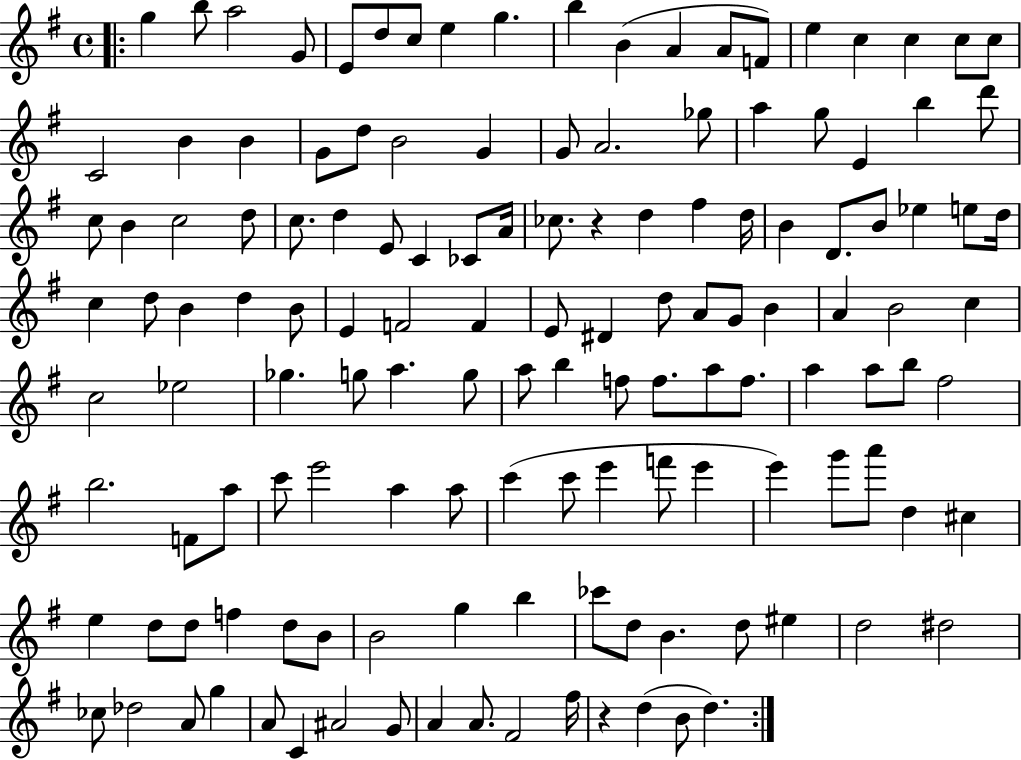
G5/q B5/e A5/h G4/e E4/e D5/e C5/e E5/q G5/q. B5/q B4/q A4/q A4/e F4/e E5/q C5/q C5/q C5/e C5/e C4/h B4/q B4/q G4/e D5/e B4/h G4/q G4/e A4/h. Gb5/e A5/q G5/e E4/q B5/q D6/e C5/e B4/q C5/h D5/e C5/e. D5/q E4/e C4/q Cb4/e A4/s Cb5/e. R/q D5/q F#5/q D5/s B4/q D4/e. B4/e Eb5/q E5/e D5/s C5/q D5/e B4/q D5/q B4/e E4/q F4/h F4/q E4/e D#4/q D5/e A4/e G4/e B4/q A4/q B4/h C5/q C5/h Eb5/h Gb5/q. G5/e A5/q. G5/e A5/e B5/q F5/e F5/e. A5/e F5/e. A5/q A5/e B5/e F#5/h B5/h. F4/e A5/e C6/e E6/h A5/q A5/e C6/q C6/e E6/q F6/e E6/q E6/q G6/e A6/e D5/q C#5/q E5/q D5/e D5/e F5/q D5/e B4/e B4/h G5/q B5/q Cb6/e D5/e B4/q. D5/e E#5/q D5/h D#5/h Cb5/e Db5/h A4/e G5/q A4/e C4/q A#4/h G4/e A4/q A4/e. F#4/h F#5/s R/q D5/q B4/e D5/q.